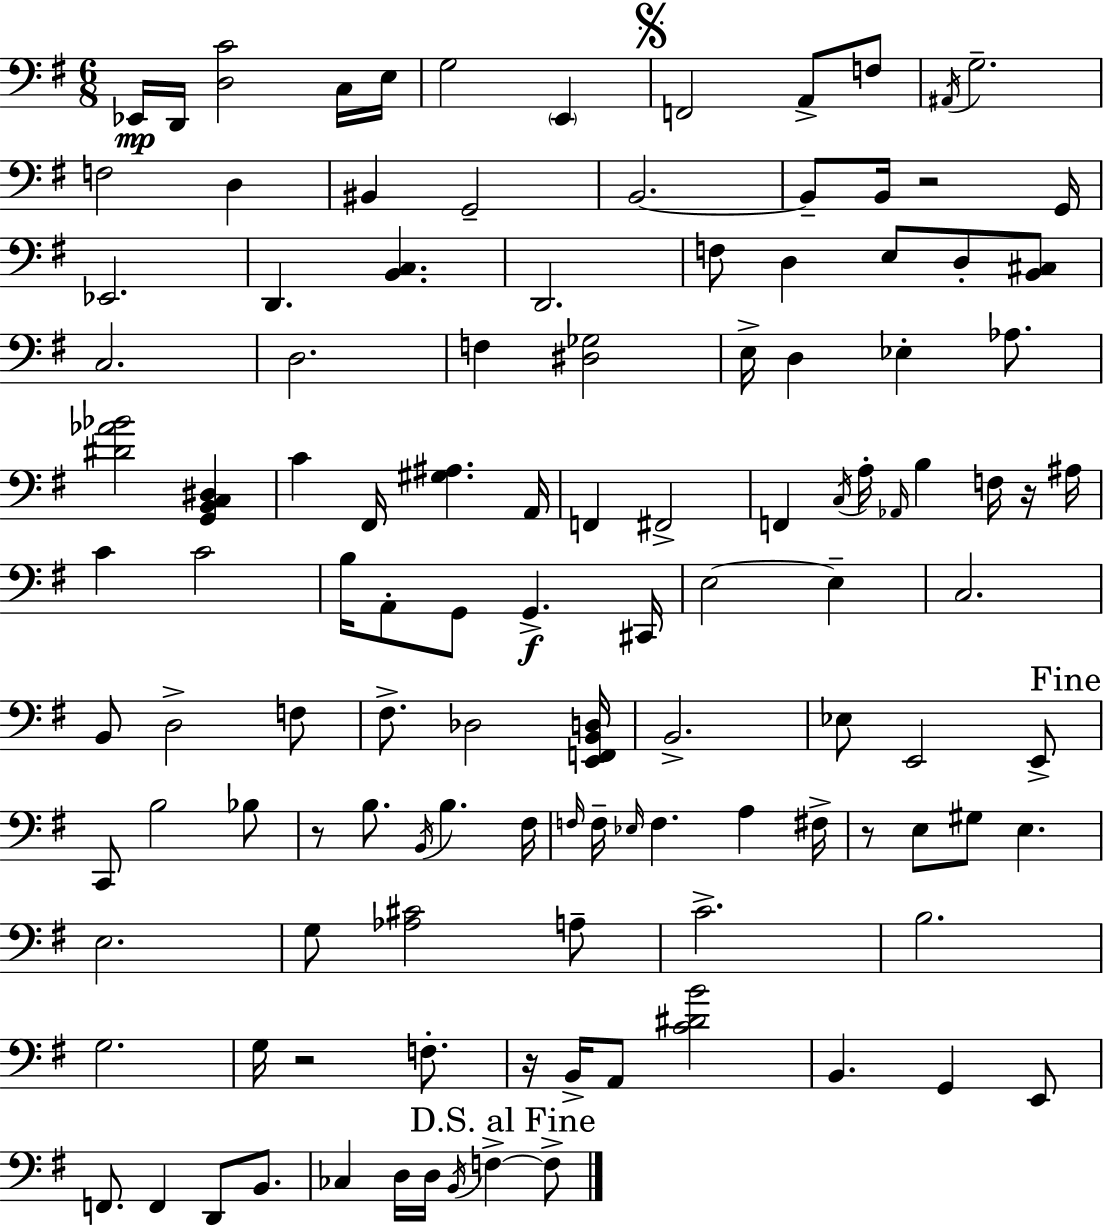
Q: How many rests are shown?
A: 6